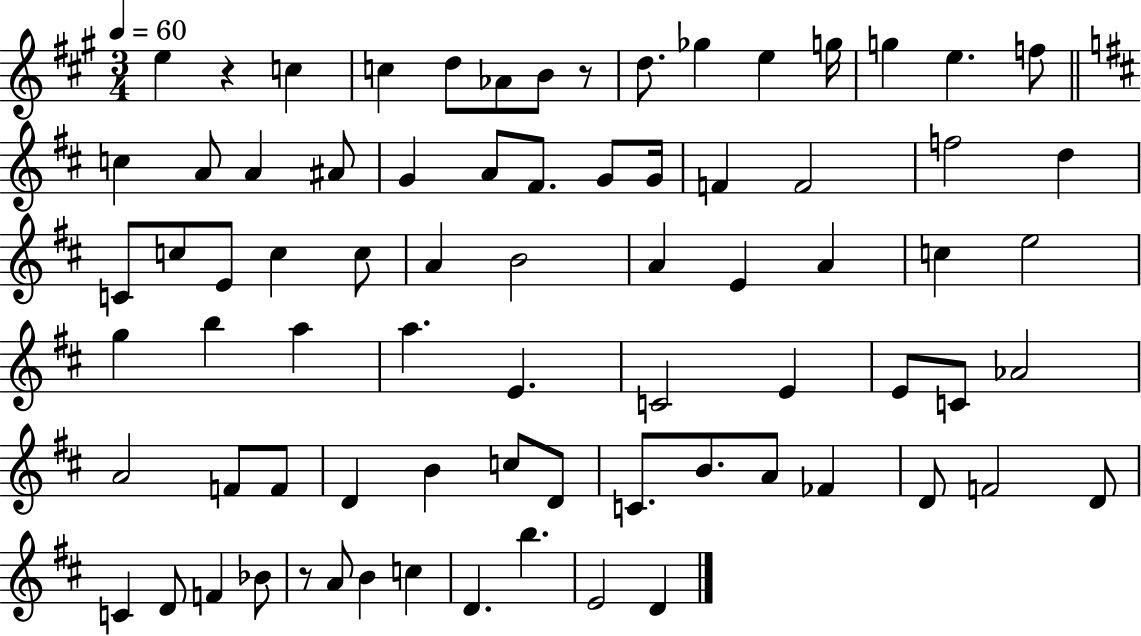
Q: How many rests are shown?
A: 3